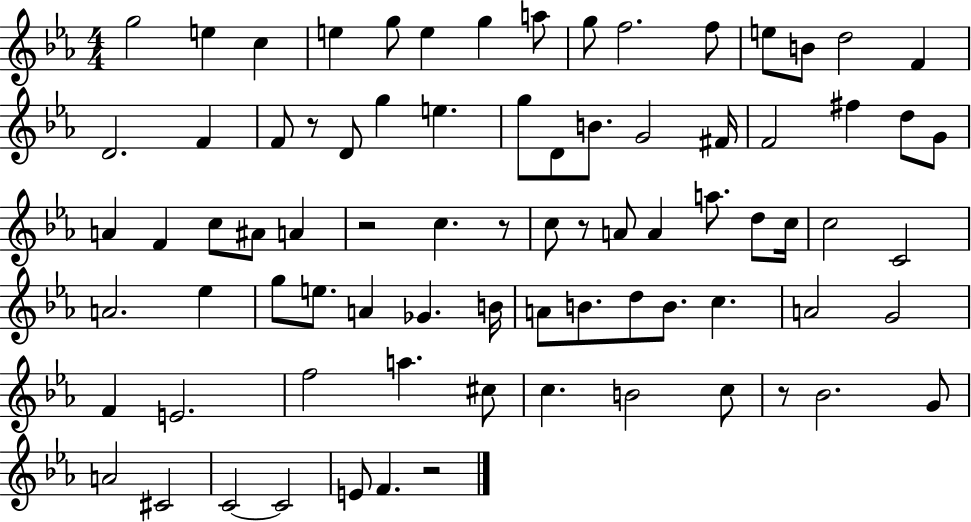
{
  \clef treble
  \numericTimeSignature
  \time 4/4
  \key ees \major
  g''2 e''4 c''4 | e''4 g''8 e''4 g''4 a''8 | g''8 f''2. f''8 | e''8 b'8 d''2 f'4 | \break d'2. f'4 | f'8 r8 d'8 g''4 e''4. | g''8 d'8 b'8. g'2 fis'16 | f'2 fis''4 d''8 g'8 | \break a'4 f'4 c''8 ais'8 a'4 | r2 c''4. r8 | c''8 r8 a'8 a'4 a''8. d''8 c''16 | c''2 c'2 | \break a'2. ees''4 | g''8 e''8. a'4 ges'4. b'16 | a'8 b'8. d''8 b'8. c''4. | a'2 g'2 | \break f'4 e'2. | f''2 a''4. cis''8 | c''4. b'2 c''8 | r8 bes'2. g'8 | \break a'2 cis'2 | c'2~ c'2 | e'8 f'4. r2 | \bar "|."
}